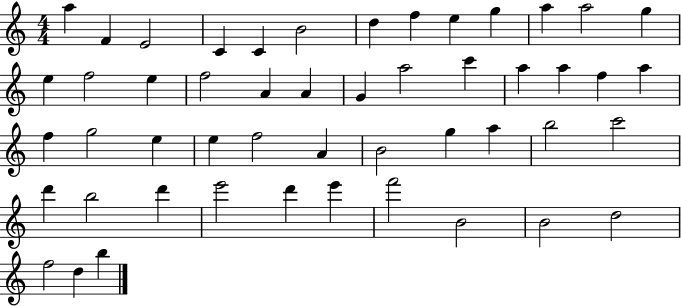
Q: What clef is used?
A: treble